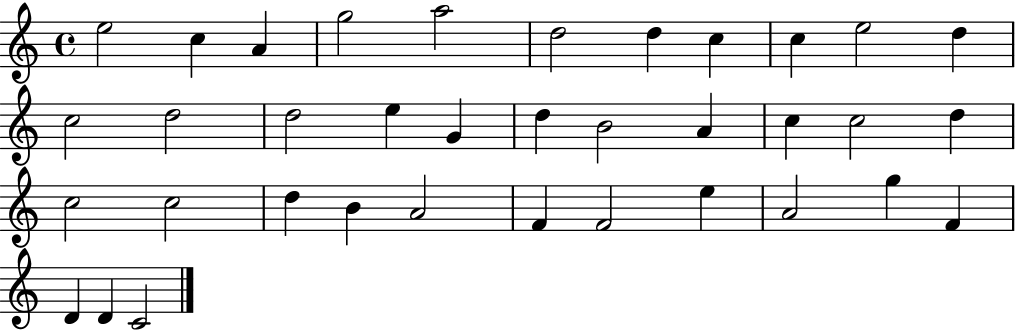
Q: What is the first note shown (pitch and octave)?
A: E5